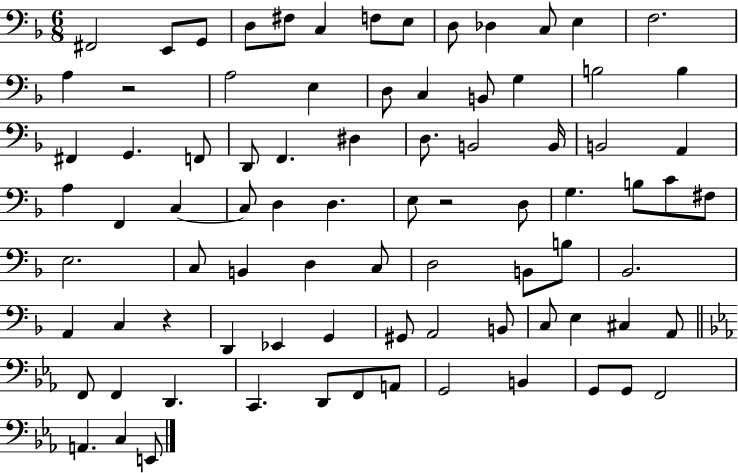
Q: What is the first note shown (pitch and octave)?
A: F#2